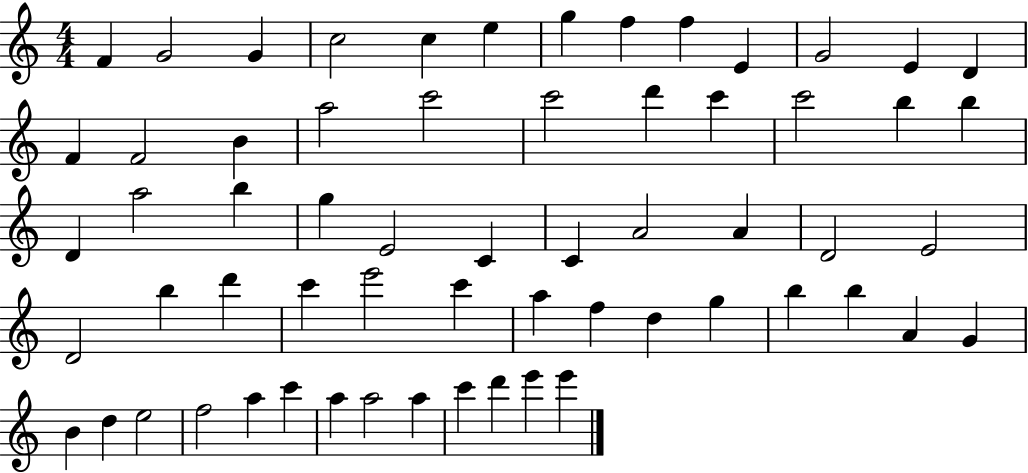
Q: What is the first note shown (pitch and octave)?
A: F4